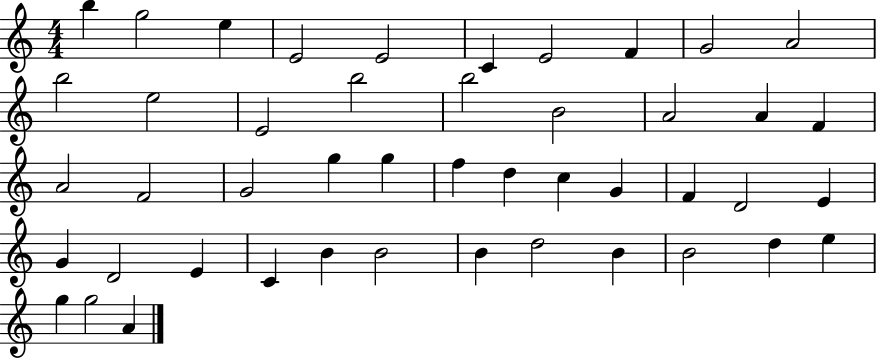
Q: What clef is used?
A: treble